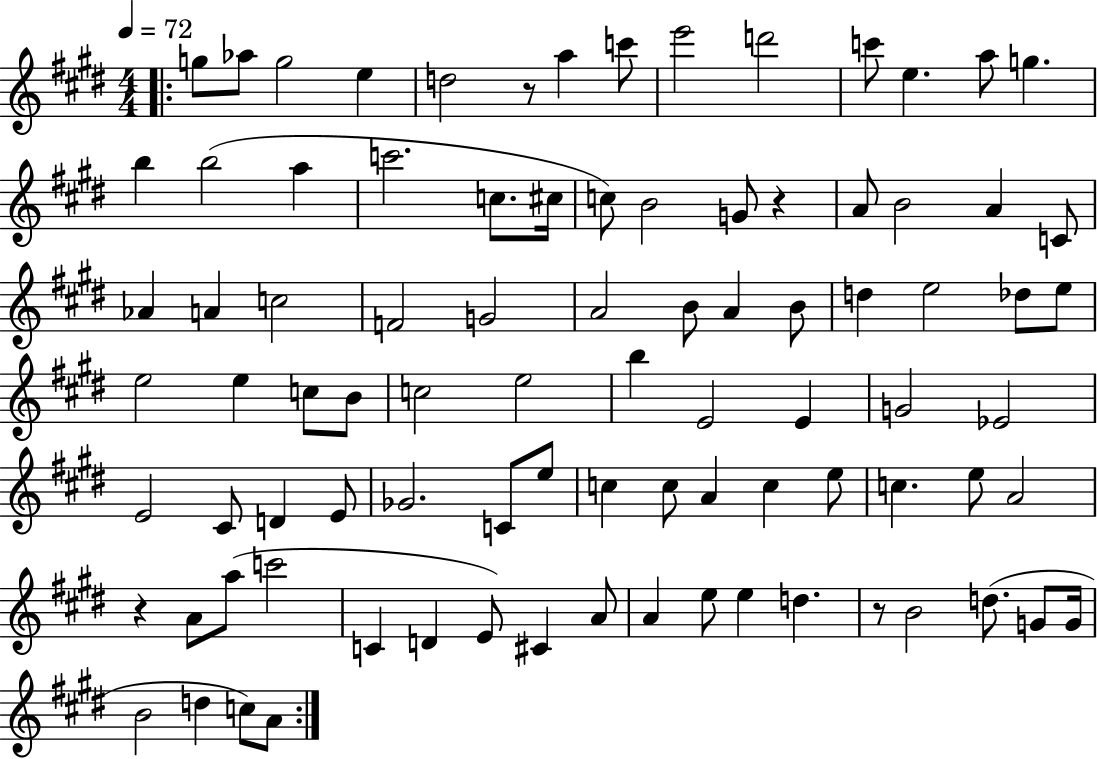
G5/e Ab5/e G5/h E5/q D5/h R/e A5/q C6/e E6/h D6/h C6/e E5/q. A5/e G5/q. B5/q B5/h A5/q C6/h. C5/e. C#5/s C5/e B4/h G4/e R/q A4/e B4/h A4/q C4/e Ab4/q A4/q C5/h F4/h G4/h A4/h B4/e A4/q B4/e D5/q E5/h Db5/e E5/e E5/h E5/q C5/e B4/e C5/h E5/h B5/q E4/h E4/q G4/h Eb4/h E4/h C#4/e D4/q E4/e Gb4/h. C4/e E5/e C5/q C5/e A4/q C5/q E5/e C5/q. E5/e A4/h R/q A4/e A5/e C6/h C4/q D4/q E4/e C#4/q A4/e A4/q E5/e E5/q D5/q. R/e B4/h D5/e. G4/e G4/s B4/h D5/q C5/e A4/e